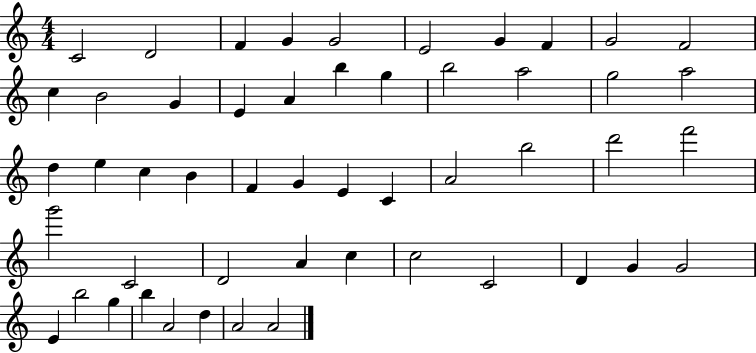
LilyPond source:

{
  \clef treble
  \numericTimeSignature
  \time 4/4
  \key c \major
  c'2 d'2 | f'4 g'4 g'2 | e'2 g'4 f'4 | g'2 f'2 | \break c''4 b'2 g'4 | e'4 a'4 b''4 g''4 | b''2 a''2 | g''2 a''2 | \break d''4 e''4 c''4 b'4 | f'4 g'4 e'4 c'4 | a'2 b''2 | d'''2 f'''2 | \break g'''2 c'2 | d'2 a'4 c''4 | c''2 c'2 | d'4 g'4 g'2 | \break e'4 b''2 g''4 | b''4 a'2 d''4 | a'2 a'2 | \bar "|."
}